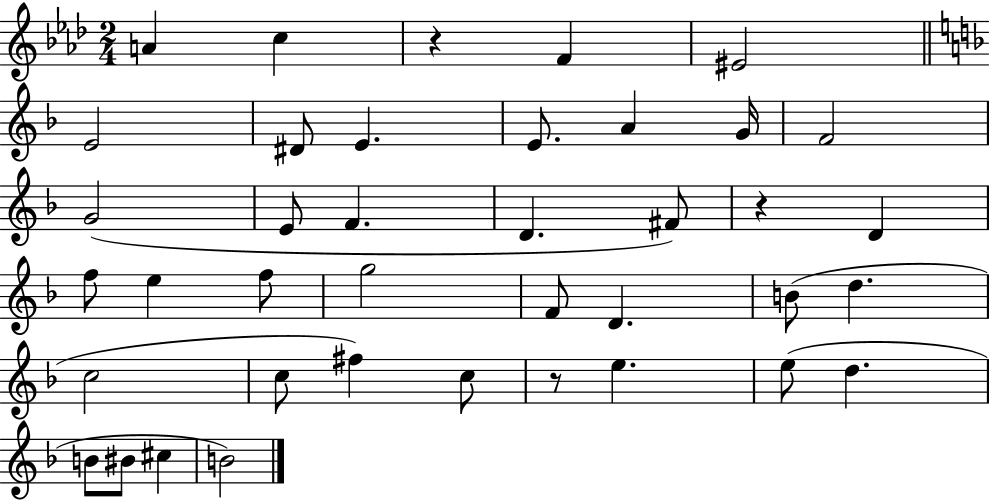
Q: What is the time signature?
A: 2/4